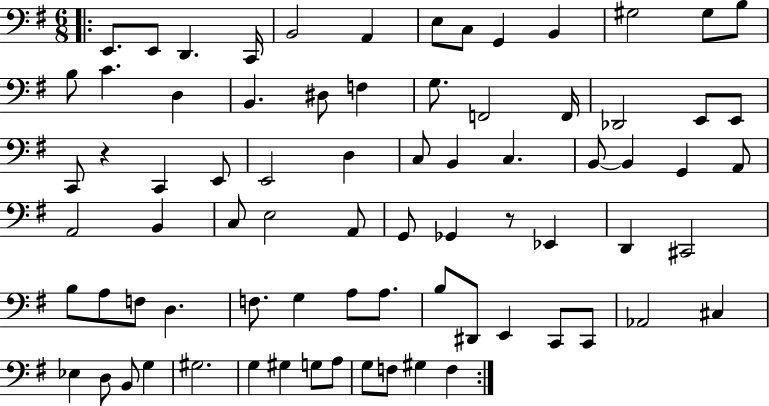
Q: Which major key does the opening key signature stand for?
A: G major